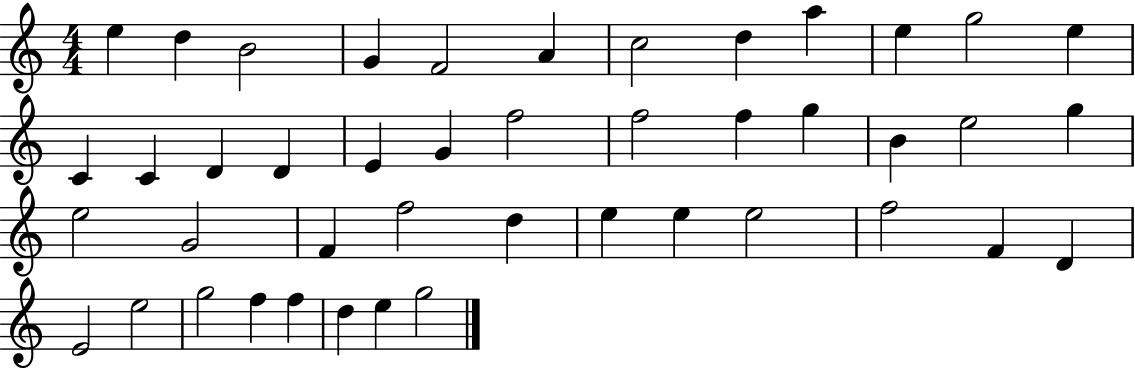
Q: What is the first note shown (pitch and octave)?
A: E5